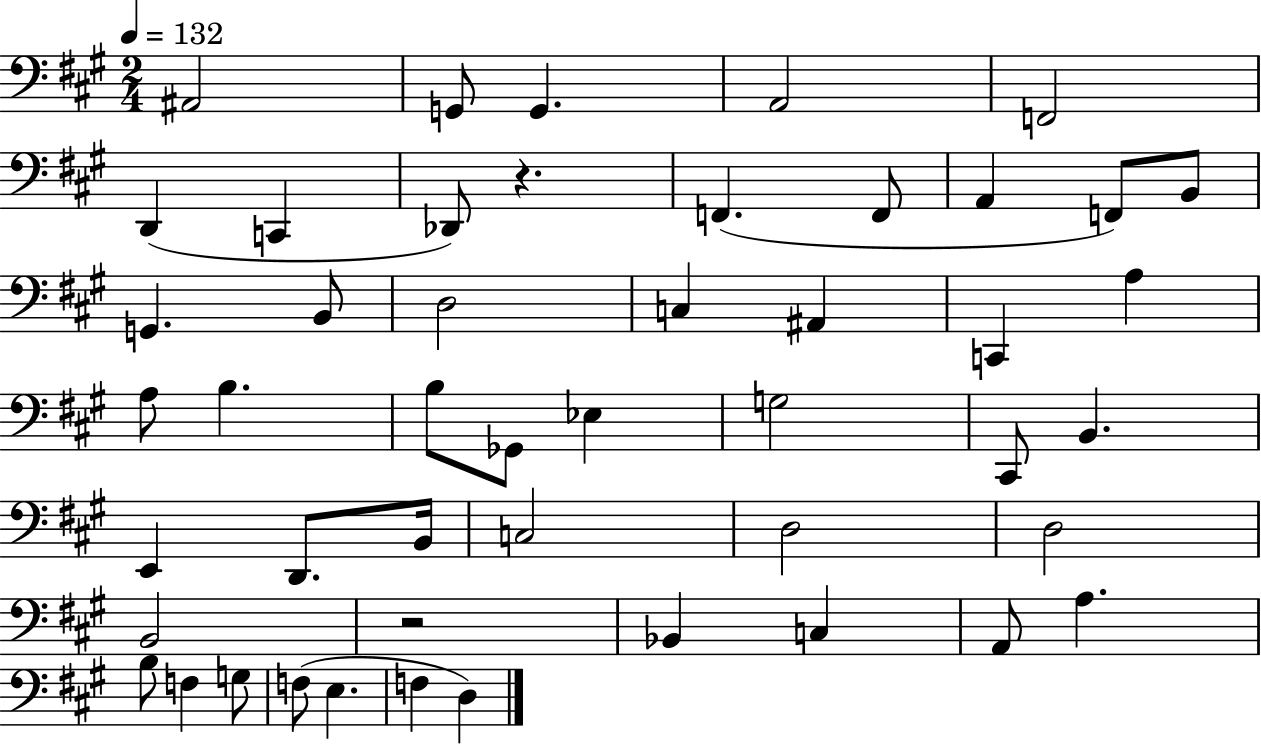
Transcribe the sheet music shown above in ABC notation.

X:1
T:
M:2/4
L:1/8
Q:1/4=132
K:A clef=bass
^A,,4 | =G,, =G,,3 | A,,4 | =F,,4 |
(D,,2 =C,,2 | _D,,) z3 | (=F,,3 =F,, | A,,2 =F,,) B,, |
=G,,3 B,, | D,4 | =C,2 ^A,,2 | =C,,2 A,2 |
A, B,3 | B, _G,, _E,2 | =G,4 | C,, B,,3 |
E,,2 D,,3/2 B,,/2 | =C,4 | D,4 | D,4 |
B,,4 | z4 | _B,,2 =C,2 | A,, A,3 |
B, =F,2 =G, | (=F, E,3 | =F,2 D,2) |]